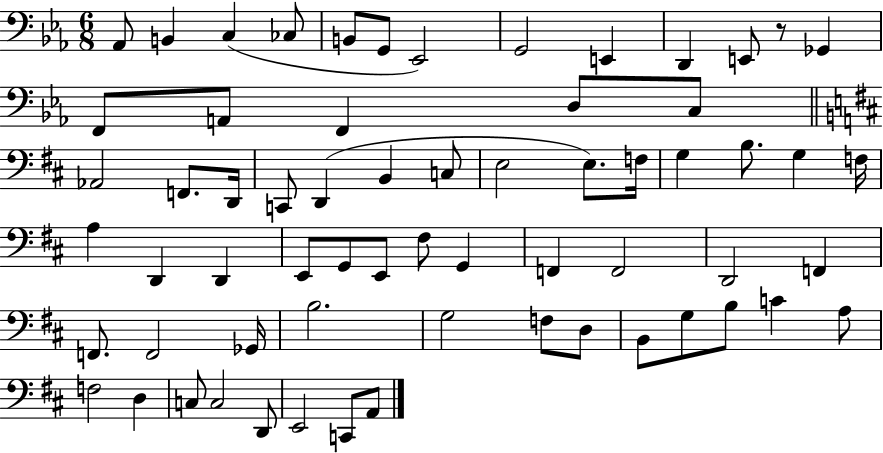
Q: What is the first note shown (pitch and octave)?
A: Ab2